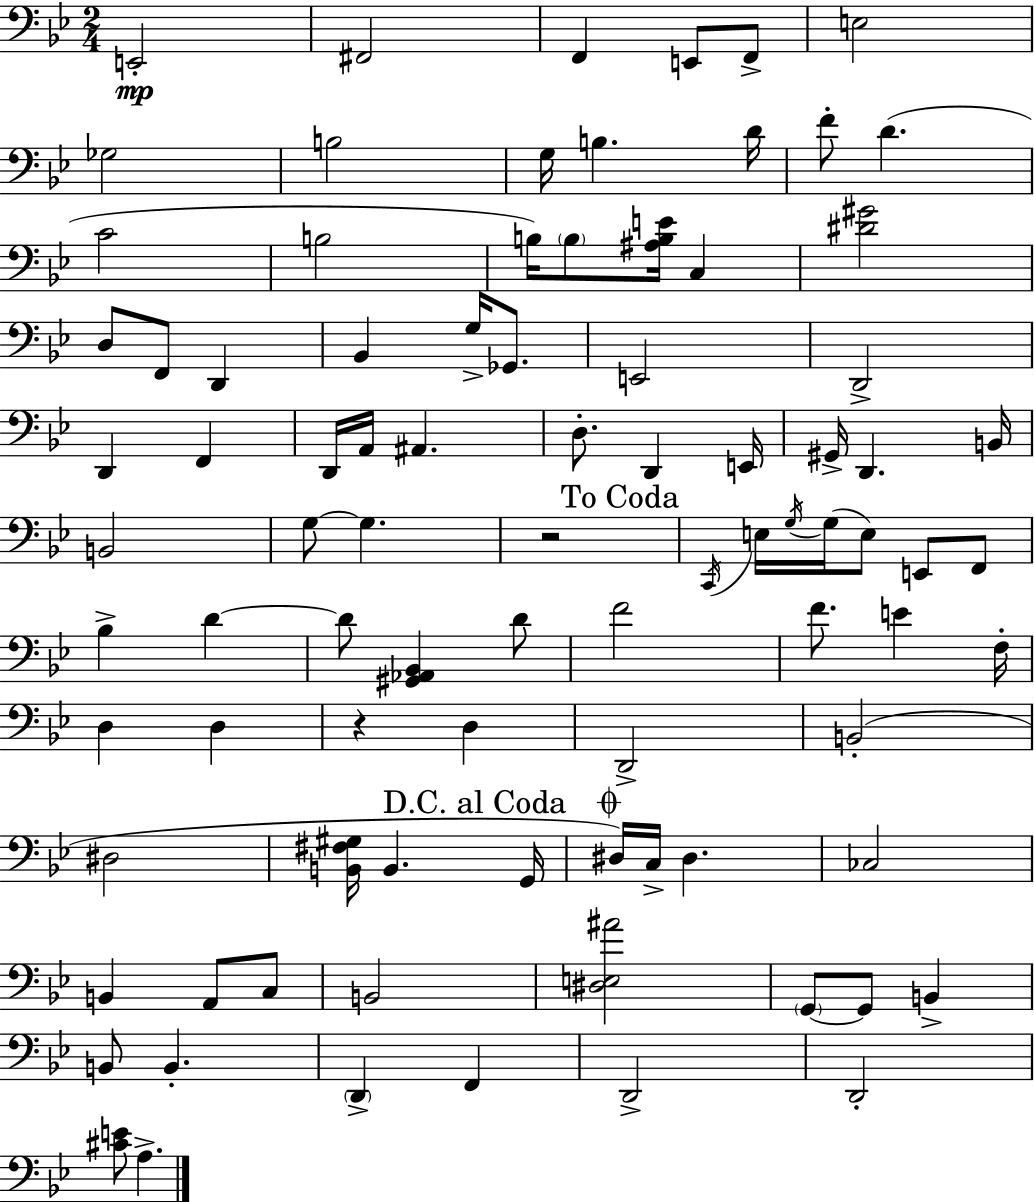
X:1
T:
M:2/4
L:1/8
K:Gm clef=bass
!mp!.=E,,4 | ^F,,4 | F,,2 =E,, !accent!F,, | =E,4 |
_G,4 | =B,4 | G,/2 =B,3 D/2 | .F (D3 |
C4 | =B,4 | =B,/2) =B, [^A,=B,=E]/2 C,2 | [^D^G]4 |
D, F,, D,,2 | B,,2 !accent!G,/2 _G,,3/2 | =E,,4 | !accent!D,,4 |
D,,2 F,,2 | D,,/2 A,,/2 ^A,,3 | .D,3/2 D,,2 =E,,/2 | !accent!^G,,/2 D,,3 =B,,/2 |
=B,,4 | G,- G,3 | z4 "^To Coda"| {/C,,/2} =E,/2 {/G,/2} (G,/2 =E,) =E,, F,, |
!accent!B,2 D2- | D [^G,,_A,,B,,]2 D | F4 | F3/2 =E2 .F,/2 |
D,2 D,2 | z2 D,2 | !accent!D,,4 | (.=B,,4 |
^D,4 | [=B,,^F,^G,]/2 =B,,3 =G,,/2 "^D.C. al Coda"| !coda!^D,/2) !accent!C,/2 ^D,3 | _C,4 |
=B,,2 A,, C, | =B,,4 | [^D,=E,^A]4 | G,,- G,, !accent!=B,,2 |
=B,, .=B,,3 | !accent!D,,2 F,,2 | !accent!D,,4 | .D,,4 |
[^C=E] !accent!A,3 |]